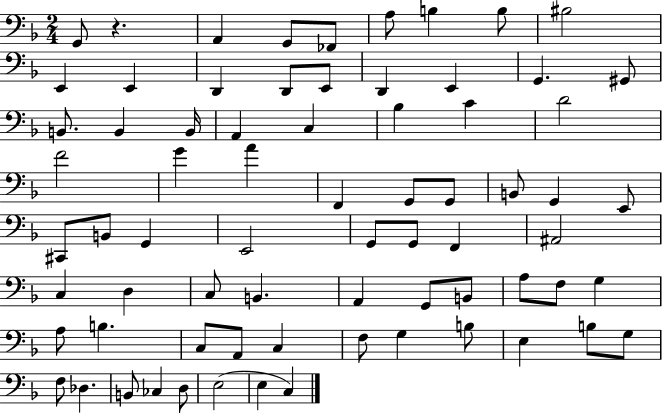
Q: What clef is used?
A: bass